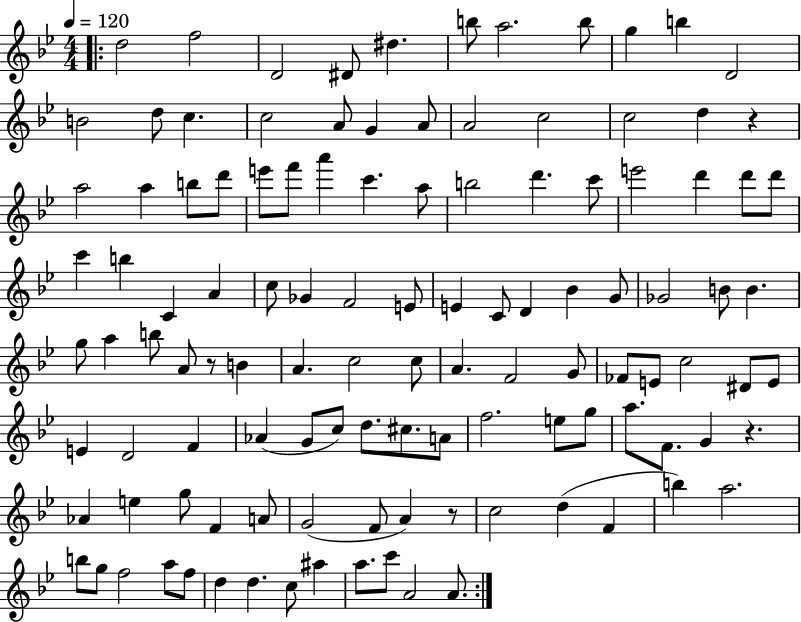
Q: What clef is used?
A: treble